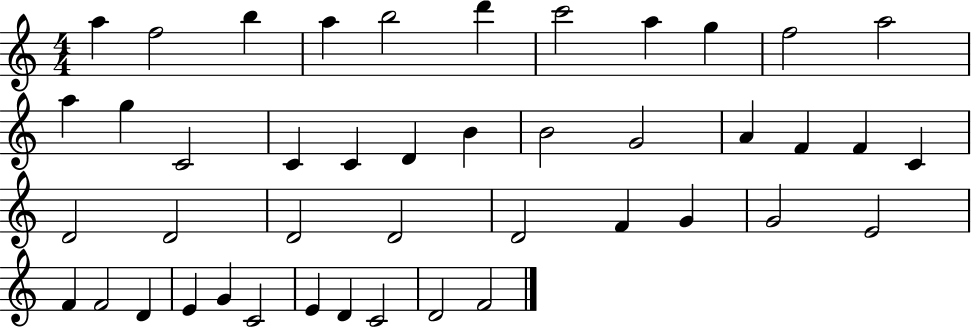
{
  \clef treble
  \numericTimeSignature
  \time 4/4
  \key c \major
  a''4 f''2 b''4 | a''4 b''2 d'''4 | c'''2 a''4 g''4 | f''2 a''2 | \break a''4 g''4 c'2 | c'4 c'4 d'4 b'4 | b'2 g'2 | a'4 f'4 f'4 c'4 | \break d'2 d'2 | d'2 d'2 | d'2 f'4 g'4 | g'2 e'2 | \break f'4 f'2 d'4 | e'4 g'4 c'2 | e'4 d'4 c'2 | d'2 f'2 | \break \bar "|."
}